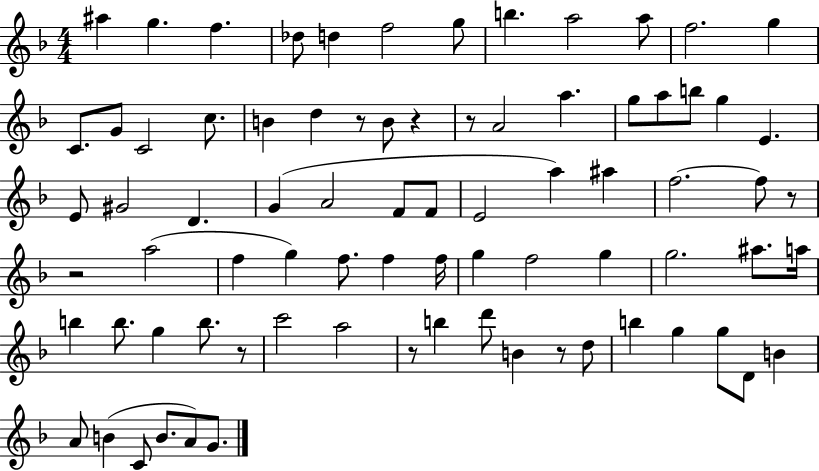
{
  \clef treble
  \numericTimeSignature
  \time 4/4
  \key f \major
  ais''4 g''4. f''4. | des''8 d''4 f''2 g''8 | b''4. a''2 a''8 | f''2. g''4 | \break c'8. g'8 c'2 c''8. | b'4 d''4 r8 b'8 r4 | r8 a'2 a''4. | g''8 a''8 b''8 g''4 e'4. | \break e'8 gis'2 d'4. | g'4( a'2 f'8 f'8 | e'2 a''4) ais''4 | f''2.~ f''8 r8 | \break r2 a''2( | f''4 g''4) f''8. f''4 f''16 | g''4 f''2 g''4 | g''2. ais''8. a''16 | \break b''4 b''8. g''4 b''8. r8 | c'''2 a''2 | r8 b''4 d'''8 b'4 r8 d''8 | b''4 g''4 g''8 d'8 b'4 | \break a'8 b'4( c'8 b'8. a'8) g'8. | \bar "|."
}